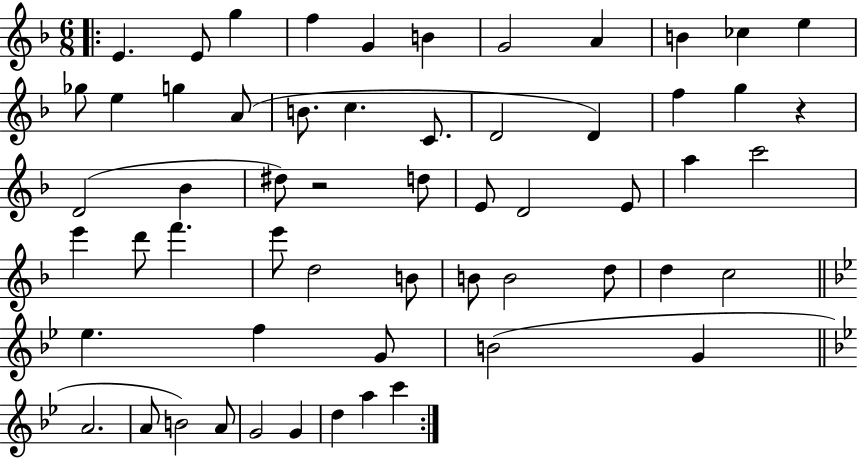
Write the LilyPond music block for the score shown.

{
  \clef treble
  \numericTimeSignature
  \time 6/8
  \key f \major
  \repeat volta 2 { \bar ".|:" e'4. e'8 g''4 | f''4 g'4 b'4 | g'2 a'4 | b'4 ces''4 e''4 | \break ges''8 e''4 g''4 a'8( | b'8. c''4. c'8. | d'2 d'4) | f''4 g''4 r4 | \break d'2( bes'4 | dis''8) r2 d''8 | e'8 d'2 e'8 | a''4 c'''2 | \break e'''4 d'''8 f'''4. | e'''8 d''2 b'8 | b'8 b'2 d''8 | d''4 c''2 | \break \bar "||" \break \key g \minor ees''4. f''4 g'8 | b'2( g'4 | \bar "||" \break \key bes \major a'2. | a'8 b'2) a'8 | g'2 g'4 | d''4 a''4 c'''4 | \break }
}